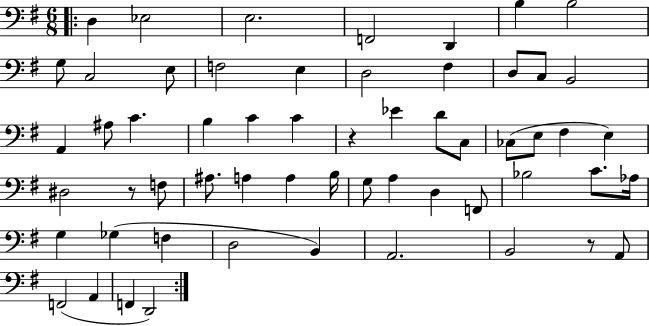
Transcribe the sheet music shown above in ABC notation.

X:1
T:
M:6/8
L:1/8
K:G clef=bass
|: D,2 _E,4 | E,6 | =F,,4 D,,2 | B,2 B,4 |
G, C,4 E, | =F,4 E,2 | D,4 F,2 | D, C, B,,4 |
A,,2 ^A, C3 | B,2 C2 C2 | z2 _E2 D C, | (_C, E, F,2 E,2) |
^D,4 z =F, | ^A,3/2 =A,2 =A,2 B,/2 | G, A,2 D,2 =F,, | _B,4 C3/2 _A,/2 |
G,2 (_G,2 =F,2 | D,4 B,,2) | A,,6 | B,,4 z A,, |
(=F,,4 A,,2 | =F,,2 D,,4) :|